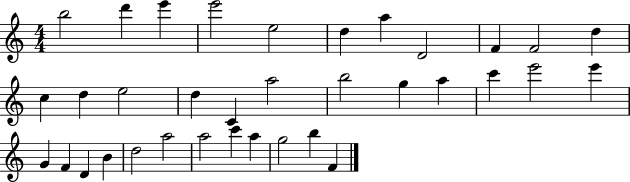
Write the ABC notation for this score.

X:1
T:
M:4/4
L:1/8
K:C
b4 d'2 e'2 | e'4 e4 | d2 a2 D4 | F2 F4 d2 |
c2 d2 e4 | d2 C2 a4 | b4 g2 a2 | c'2 e'4 e'2 |
G2 F2 D2 B2 | d4 a4 | a4 c'2 a2 | g4 b2 F2 |]